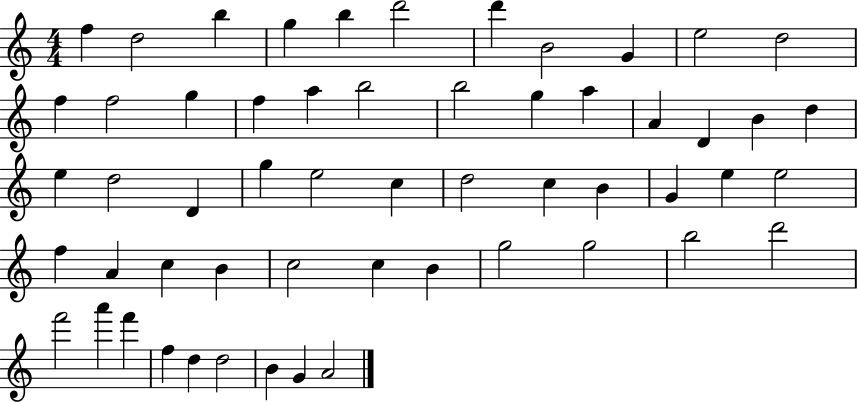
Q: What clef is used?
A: treble